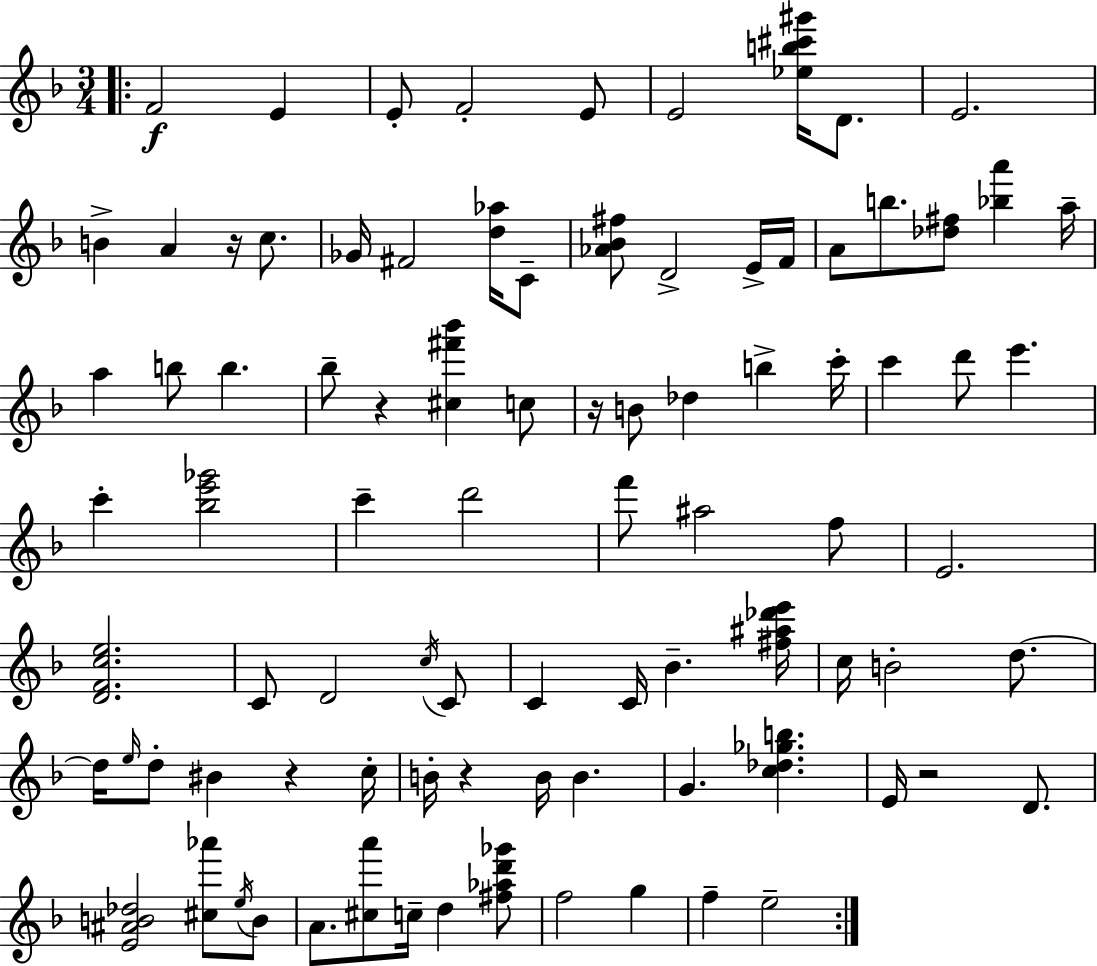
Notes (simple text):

F4/h E4/q E4/e F4/h E4/e E4/h [Eb5,B5,C#6,G#6]/s D4/e. E4/h. B4/q A4/q R/s C5/e. Gb4/s F#4/h [D5,Ab5]/s C4/e [Ab4,Bb4,F#5]/e D4/h E4/s F4/s A4/e B5/e. [Db5,F#5]/e [Bb5,A6]/q A5/s A5/q B5/e B5/q. Bb5/e R/q [C#5,F#6,Bb6]/q C5/e R/s B4/e Db5/q B5/q C6/s C6/q D6/e E6/q. C6/q [Bb5,E6,Gb6]/h C6/q D6/h F6/e A#5/h F5/e E4/h. [D4,F4,C5,E5]/h. C4/e D4/h {C5/s} C4/e C4/q C4/s Bb4/q. [F#5,A#5,Db6,E6]/s C5/s B4/h D5/e. D5/s {E5/s} D5/e B#4/q R/q C5/s B4/s R/q B4/s B4/q. G4/q. [C5,Db5,Gb5,B5]/q. E4/s R/h D4/e. [E4,A#4,B4,Db5]/h [C#5,Ab6]/e {E5/s} B4/e A4/e. [C#5,A6]/e C5/s D5/q [F#5,Ab5,D6,Gb6]/e F5/h G5/q F5/q E5/h